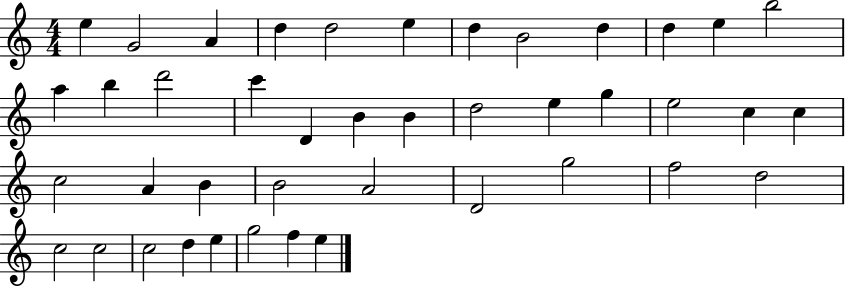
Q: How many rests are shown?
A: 0